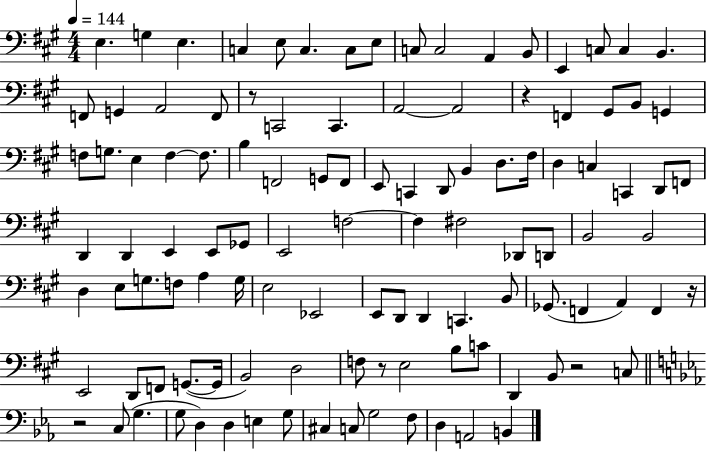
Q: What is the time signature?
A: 4/4